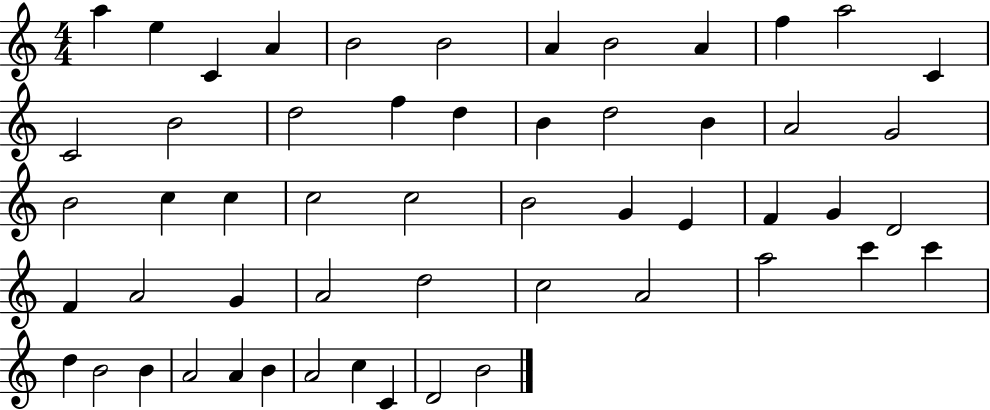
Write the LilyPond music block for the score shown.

{
  \clef treble
  \numericTimeSignature
  \time 4/4
  \key c \major
  a''4 e''4 c'4 a'4 | b'2 b'2 | a'4 b'2 a'4 | f''4 a''2 c'4 | \break c'2 b'2 | d''2 f''4 d''4 | b'4 d''2 b'4 | a'2 g'2 | \break b'2 c''4 c''4 | c''2 c''2 | b'2 g'4 e'4 | f'4 g'4 d'2 | \break f'4 a'2 g'4 | a'2 d''2 | c''2 a'2 | a''2 c'''4 c'''4 | \break d''4 b'2 b'4 | a'2 a'4 b'4 | a'2 c''4 c'4 | d'2 b'2 | \break \bar "|."
}